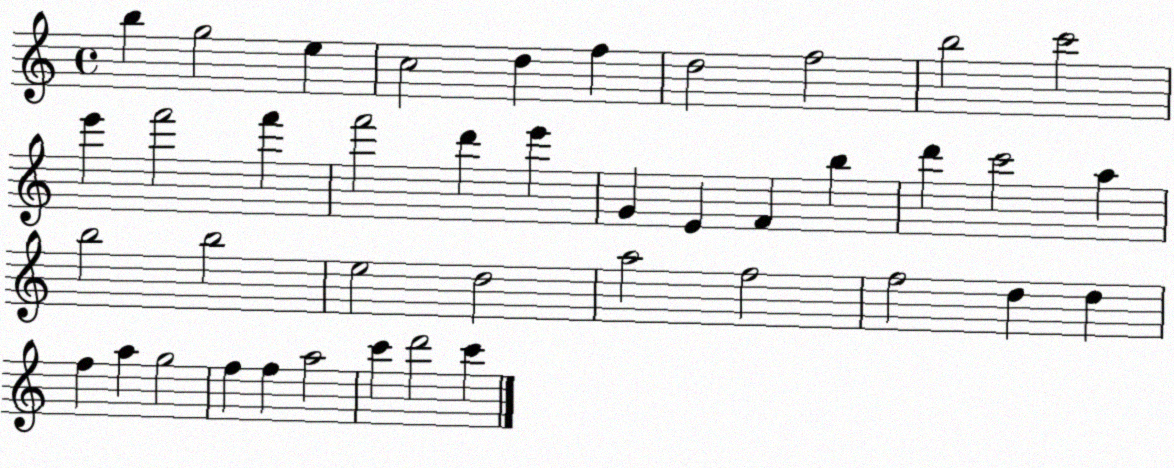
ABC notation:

X:1
T:
M:C
L:1/8
K:C
b2 g4 e2 | c4 d2 f2 | d4 f4 | b4 c'4 |
e'2 f'4 f'2 | f'4 d'2 e'2 | G2 E2 F2 b2 | d'2 c'4 a2 |
b4 b4 | e4 d4 | a4 f4 | f4 d2 d2 |
f2 a2 g4 | f2 f2 a4 | c'2 d'4 c'2 |]